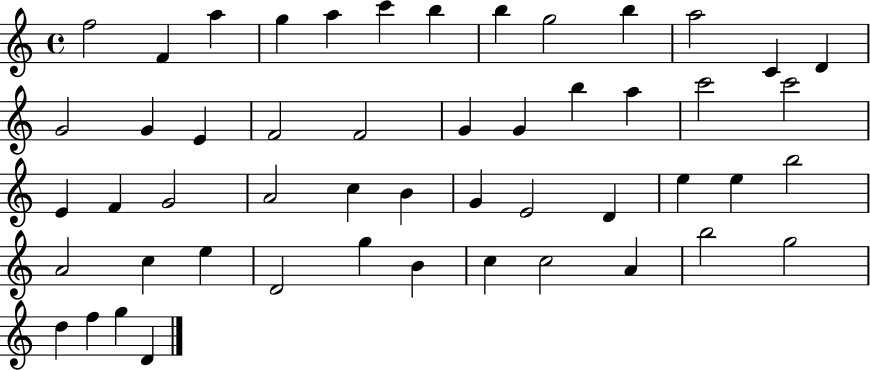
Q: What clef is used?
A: treble